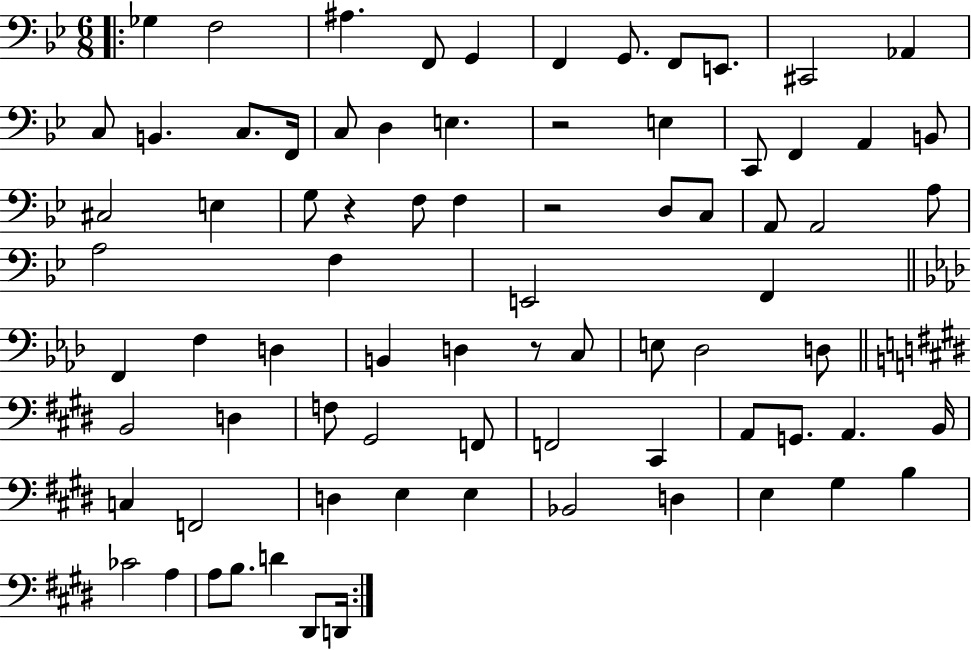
{
  \clef bass
  \numericTimeSignature
  \time 6/8
  \key bes \major
  \repeat volta 2 { \bar ".|:" ges4 f2 | ais4. f,8 g,4 | f,4 g,8. f,8 e,8. | cis,2 aes,4 | \break c8 b,4. c8. f,16 | c8 d4 e4. | r2 e4 | c,8 f,4 a,4 b,8 | \break cis2 e4 | g8 r4 f8 f4 | r2 d8 c8 | a,8 a,2 a8 | \break a2 f4 | e,2 f,4 | \bar "||" \break \key aes \major f,4 f4 d4 | b,4 d4 r8 c8 | e8 des2 d8 | \bar "||" \break \key e \major b,2 d4 | f8 gis,2 f,8 | f,2 cis,4 | a,8 g,8. a,4. b,16 | \break c4 f,2 | d4 e4 e4 | bes,2 d4 | e4 gis4 b4 | \break ces'2 a4 | a8 b8. d'4 dis,8 d,16 | }
}